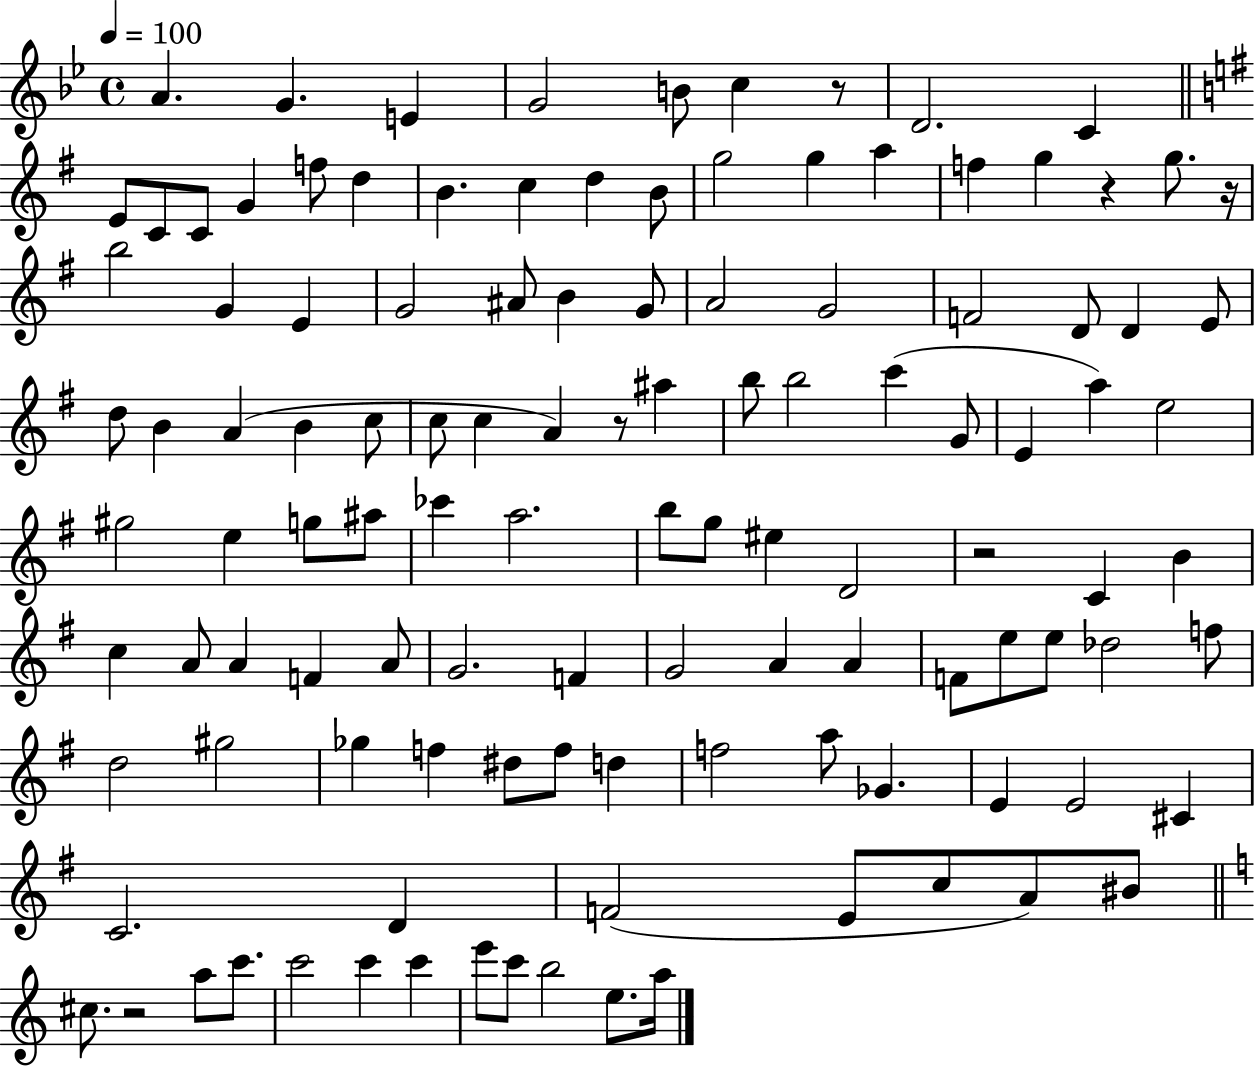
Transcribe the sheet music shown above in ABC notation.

X:1
T:
M:C
L:1/8
Q:1/4=100
K:Bb
A3 G3 =E2 | G4 =B c2 z | D6 C2 ||
K:G
E C C G2 =f d2 | B3 c2 d2 B | g4 g2 a2 | =f2 g2 z2 g3/2 z/2 |
b4 G2 E2 | G4 ^A B2 G | A4 G4 | =F4 D D2 E |
d B2 (A2 B2 c | c c2 A2) z ^a2 | b b4 (c'2 G | E2 a2) e4 |
^g4 e2 =g ^a | _c'2 a6 | b g ^e2 D4 | z4 C2 B2 |
c2 A A2 =F2 A | G6 =F2 | G4 A2 A2 | =F e e _d4 =f |
d4 ^g4 | _g2 =f2 ^d =f =d2 | =f4 a _G3 | E2 E4 ^C2 |
C6 D2 | (=F4 E c A) ^B ||
K:Am
^c3/2 z4 a =c'3/2 | c'4 c'2 c'2 | e' c' b4 e3/2 a/2 |]